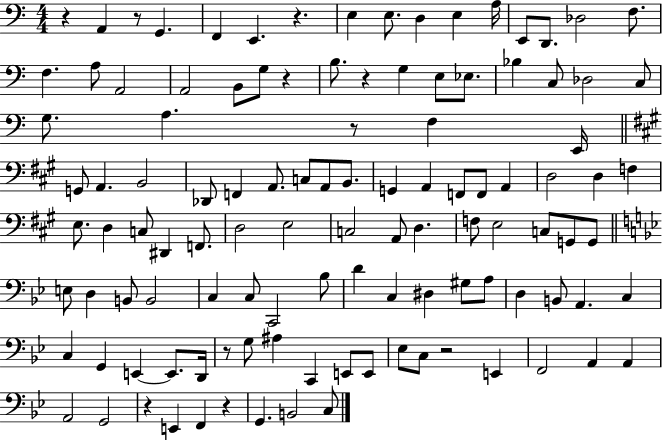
{
  \clef bass
  \numericTimeSignature
  \time 4/4
  \key c \major
  r4 a,4 r8 g,4. | f,4 e,4. r4. | e4 e8. d4 e4 a16 | e,8 d,8. des2 f8. | \break f4. a8 a,2 | a,2 b,8 g8 r4 | b8. r4 g4 e8 ees8. | bes4 c8 des2 c8 | \break g8. a4. r8 f4 e,16 | \bar "||" \break \key a \major g,8 a,4. b,2 | des,8 f,4 a,8. c8 a,8 b,8. | g,4 a,4 f,8 f,8 a,4 | d2 d4 f4 | \break e8. d4 c8 dis,4 f,8. | d2 e2 | c2 a,8 d4. | f8 e2 c8 g,8 g,8 | \break \bar "||" \break \key bes \major e8 d4 b,8 b,2 | c4 c8 c,2 bes8 | d'4 c4 dis4 gis8 a8 | d4 b,8 a,4. c4 | \break c4 g,4 e,4~ e,8. d,16 | r8 g8 ais4 c,4 e,8 e,8 | ees8 c8 r2 e,4 | f,2 a,4 a,4 | \break a,2 g,2 | r4 e,4 f,4 r4 | g,4. b,2 c8 | \bar "|."
}